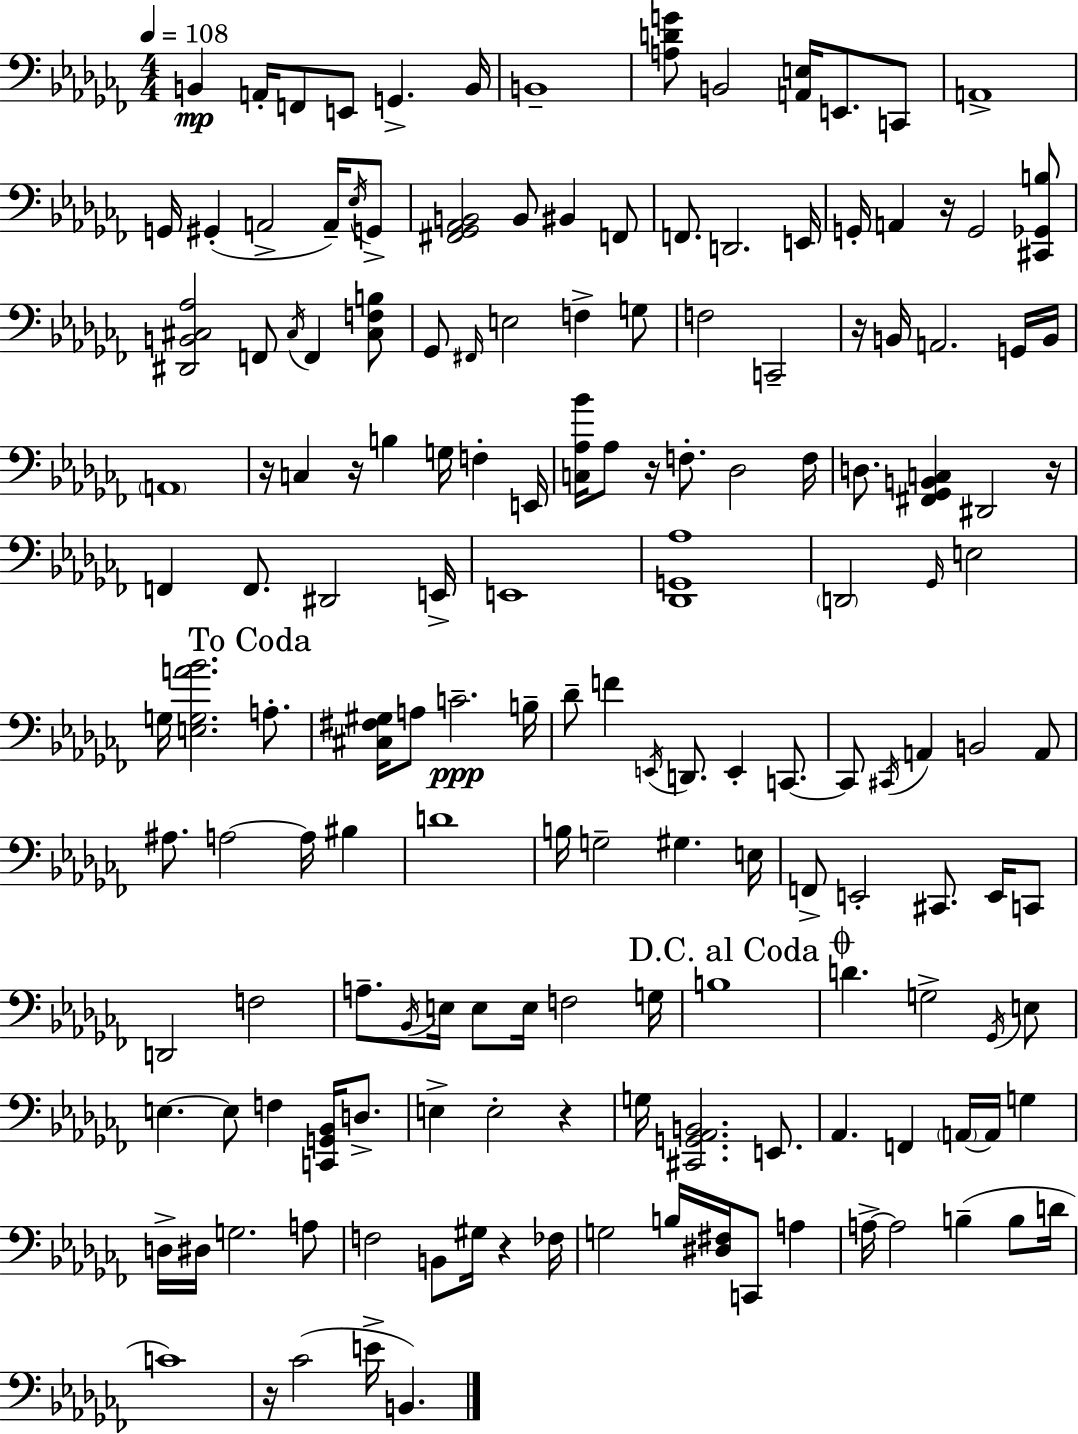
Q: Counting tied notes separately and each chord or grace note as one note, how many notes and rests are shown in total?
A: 161